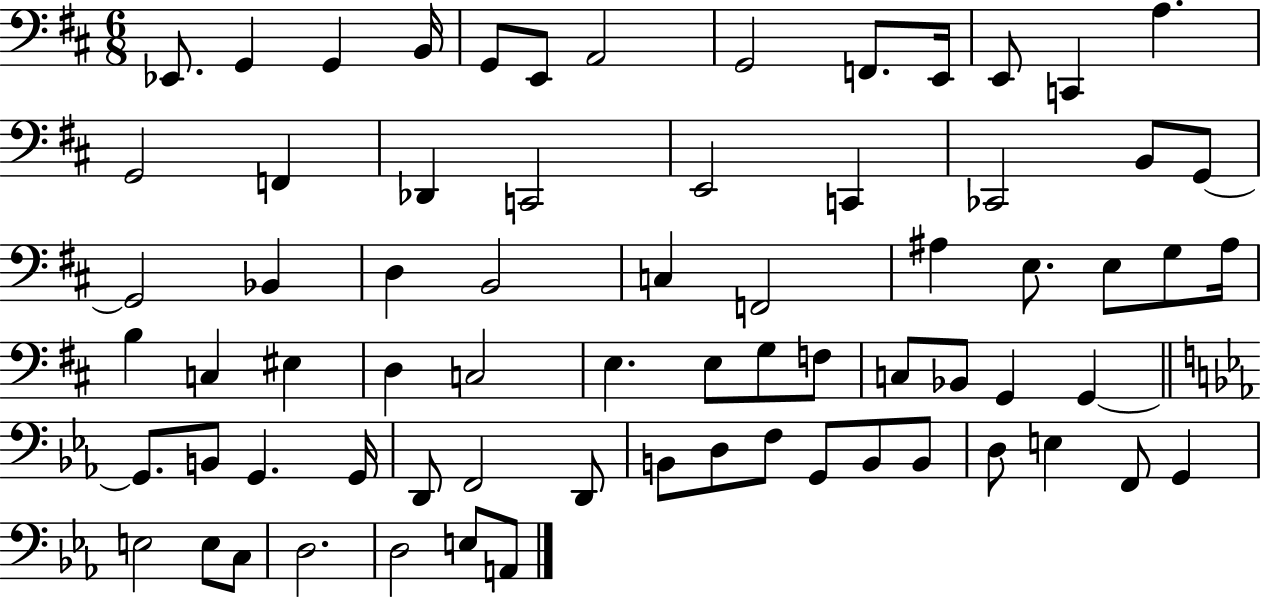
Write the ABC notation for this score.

X:1
T:
M:6/8
L:1/8
K:D clef=bass
_E,,3/2 G,,2 G,,2 B,,/2 | G,, E,, A,,4 | G,,4 =F,,3/2 E,,/2 | E,, =C,,2 A,3 |
G,,4 =F,,2 | _D,,2 =C,,4 | E,,4 =C,,2 | _C,,4 B,, G,,- |
G,,4 _B,,2 | D,2 B,,4 | =C,2 =F,,4 | ^A,2 E,3/2 E, G, ^A,/2 |
B,2 =C,2 ^E,2 | D,2 =C,4 | E,3 E, G, =F, | =C, _B,, G,,2 G,,2- ||
K:Eb clef=bass
G,,3/2 =B,, G,,3 G,,/2 | D,, F,,4 D,, | =B,, D, F, G,, =B,, =B,, | D, =E,2 F,, G,,2 |
=E,4 =E, C, | D,6 | D,4 =E, =A,, |]